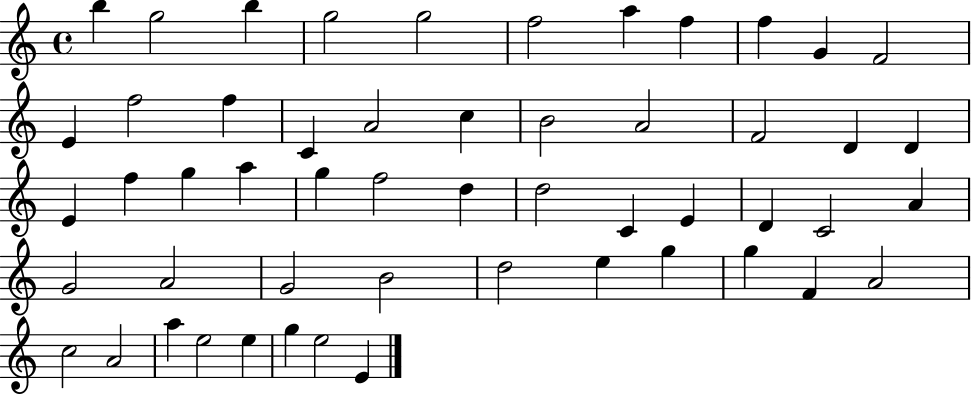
{
  \clef treble
  \time 4/4
  \defaultTimeSignature
  \key c \major
  b''4 g''2 b''4 | g''2 g''2 | f''2 a''4 f''4 | f''4 g'4 f'2 | \break e'4 f''2 f''4 | c'4 a'2 c''4 | b'2 a'2 | f'2 d'4 d'4 | \break e'4 f''4 g''4 a''4 | g''4 f''2 d''4 | d''2 c'4 e'4 | d'4 c'2 a'4 | \break g'2 a'2 | g'2 b'2 | d''2 e''4 g''4 | g''4 f'4 a'2 | \break c''2 a'2 | a''4 e''2 e''4 | g''4 e''2 e'4 | \bar "|."
}